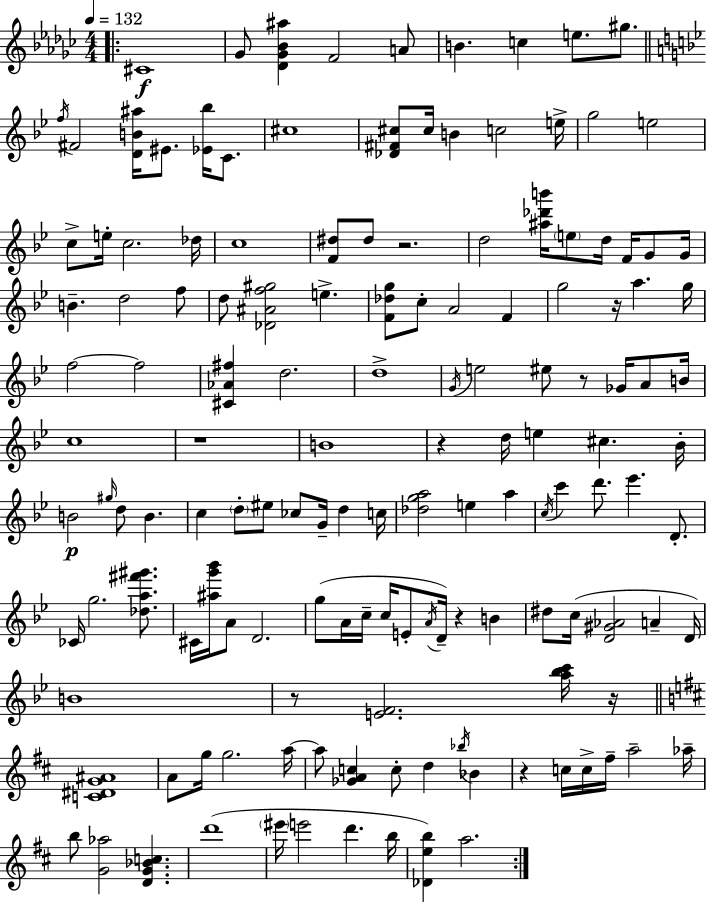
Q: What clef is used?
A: treble